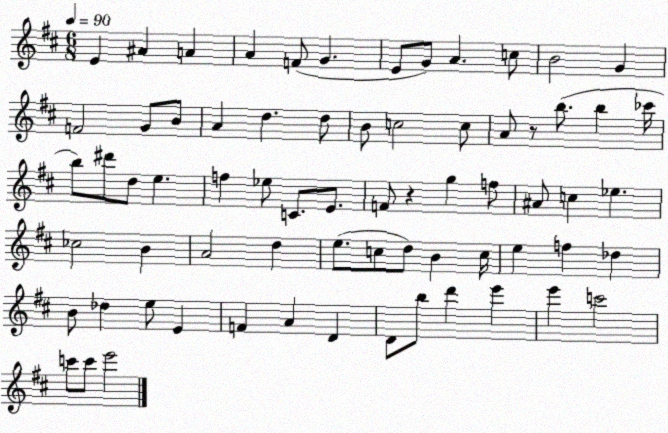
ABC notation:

X:1
T:
M:6/8
L:1/8
Q:1/4=90
K:D
E2 ^A2 =A2 | A2 (=F G3 | E G) A3 =c | B4 G2 |
=F4 G B | A2 d3 d | B =c4 =c | A z (b3/2 b2 _c'/2 |
b) ^d' =d e3 | =f2 _e =C3/2 =E3/2 | =F z2 g2 =f | ^A =c2 _e3 |
_c4 B2 | A4 d2 | (e3/2 =c d) B2 =c/2 | e2 =f2 _d2 |
B _d2 e E2 | =F2 A2 D2 | D b d'2 e'2 | e'2 =c'4 |
=c' =c' e'4 |]